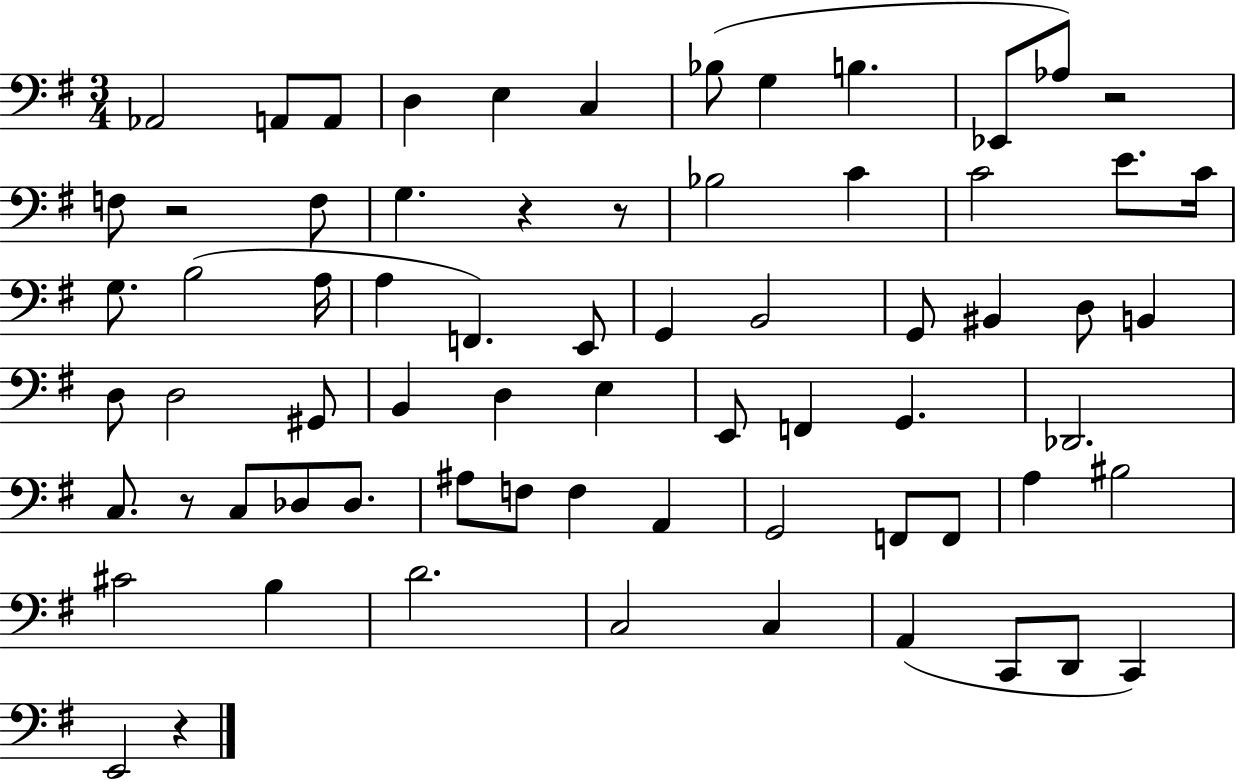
{
  \clef bass
  \numericTimeSignature
  \time 3/4
  \key g \major
  aes,2 a,8 a,8 | d4 e4 c4 | bes8( g4 b4. | ees,8 aes8) r2 | \break f8 r2 f8 | g4. r4 r8 | bes2 c'4 | c'2 e'8. c'16 | \break g8. b2( a16 | a4 f,4.) e,8 | g,4 b,2 | g,8 bis,4 d8 b,4 | \break d8 d2 gis,8 | b,4 d4 e4 | e,8 f,4 g,4. | des,2. | \break c8. r8 c8 des8 des8. | ais8 f8 f4 a,4 | g,2 f,8 f,8 | a4 bis2 | \break cis'2 b4 | d'2. | c2 c4 | a,4( c,8 d,8 c,4) | \break e,2 r4 | \bar "|."
}